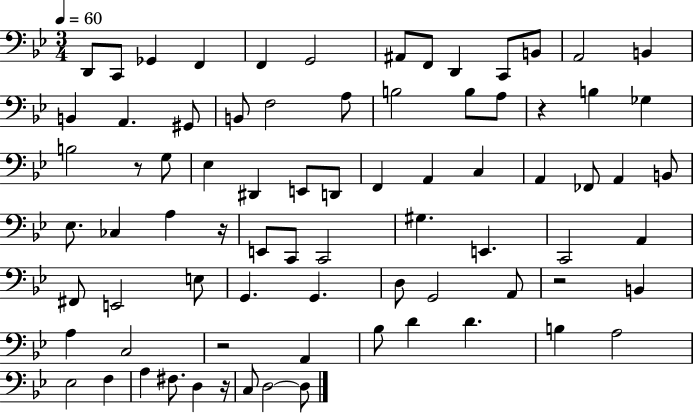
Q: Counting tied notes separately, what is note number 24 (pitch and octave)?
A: Gb3